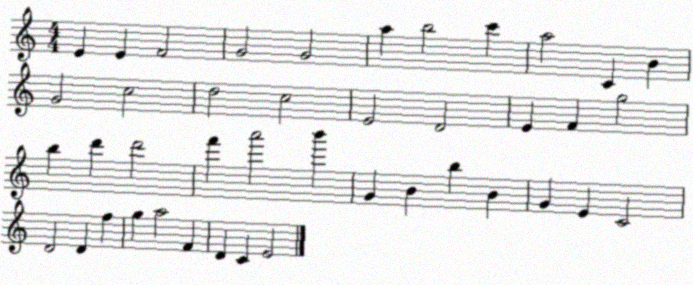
X:1
T:
M:4/4
L:1/8
K:C
E2 E2 F4 | G4 G4 | a2 b4 c'2 | a4 C2 B2 |
G4 c4 | d4 c4 | E4 D4 | E2 F2 g4 |
b2 d'2 d'4 | f'2 a'4 b'2 | G2 B2 b2 B2 | G2 E2 C4 |
D4 D2 f2 | g2 a4 F2 | D2 C2 E4 |]